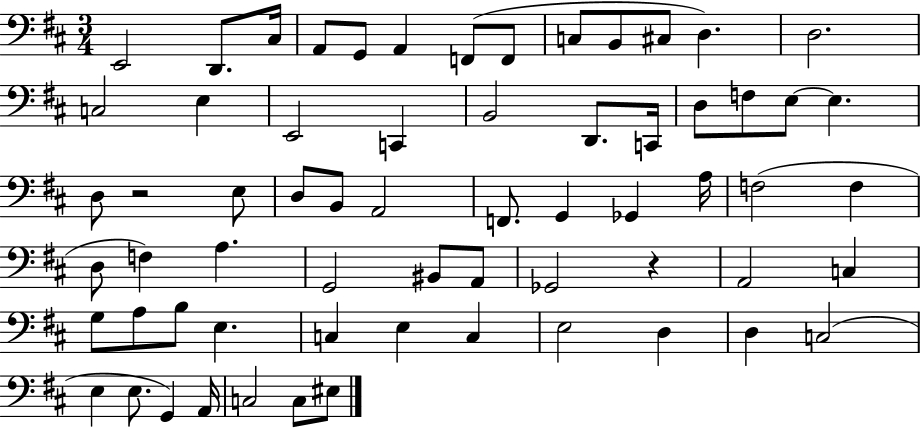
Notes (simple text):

E2/h D2/e. C#3/s A2/e G2/e A2/q F2/e F2/e C3/e B2/e C#3/e D3/q. D3/h. C3/h E3/q E2/h C2/q B2/h D2/e. C2/s D3/e F3/e E3/e E3/q. D3/e R/h E3/e D3/e B2/e A2/h F2/e. G2/q Gb2/q A3/s F3/h F3/q D3/e F3/q A3/q. G2/h B#2/e A2/e Gb2/h R/q A2/h C3/q G3/e A3/e B3/e E3/q. C3/q E3/q C3/q E3/h D3/q D3/q C3/h E3/q E3/e. G2/q A2/s C3/h C3/e E#3/e